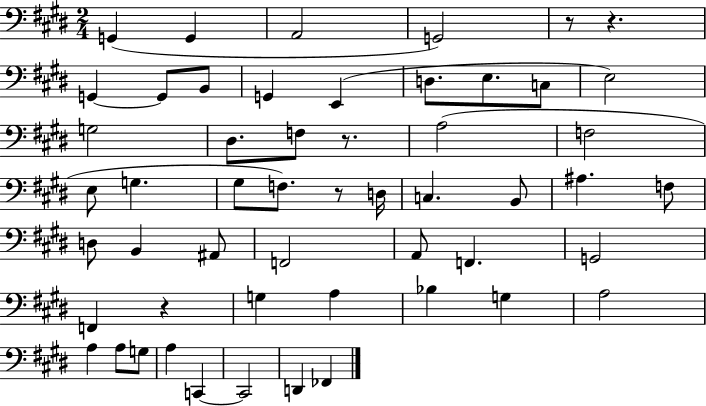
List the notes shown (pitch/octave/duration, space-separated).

G2/q G2/q A2/h G2/h R/e R/q. G2/q G2/e B2/e G2/q E2/q D3/e. E3/e. C3/e E3/h G3/h D#3/e. F3/e R/e. A3/h F3/h E3/e G3/q. G#3/e F3/e. R/e D3/s C3/q. B2/e A#3/q. F3/e D3/e B2/q A#2/e F2/h A2/e F2/q. G2/h F2/q R/q G3/q A3/q Bb3/q G3/q A3/h A3/q A3/e G3/e A3/q C2/q C2/h D2/q Fb2/q